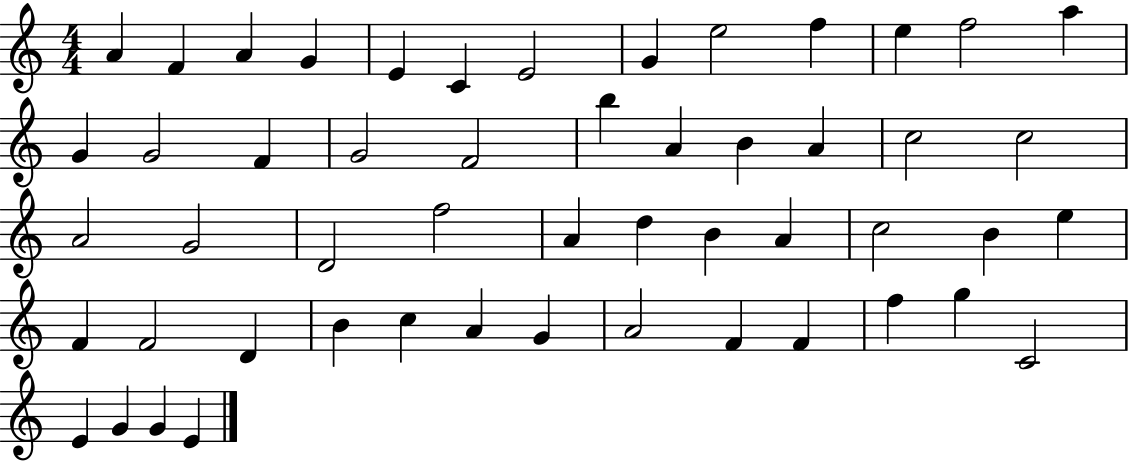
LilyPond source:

{
  \clef treble
  \numericTimeSignature
  \time 4/4
  \key c \major
  a'4 f'4 a'4 g'4 | e'4 c'4 e'2 | g'4 e''2 f''4 | e''4 f''2 a''4 | \break g'4 g'2 f'4 | g'2 f'2 | b''4 a'4 b'4 a'4 | c''2 c''2 | \break a'2 g'2 | d'2 f''2 | a'4 d''4 b'4 a'4 | c''2 b'4 e''4 | \break f'4 f'2 d'4 | b'4 c''4 a'4 g'4 | a'2 f'4 f'4 | f''4 g''4 c'2 | \break e'4 g'4 g'4 e'4 | \bar "|."
}